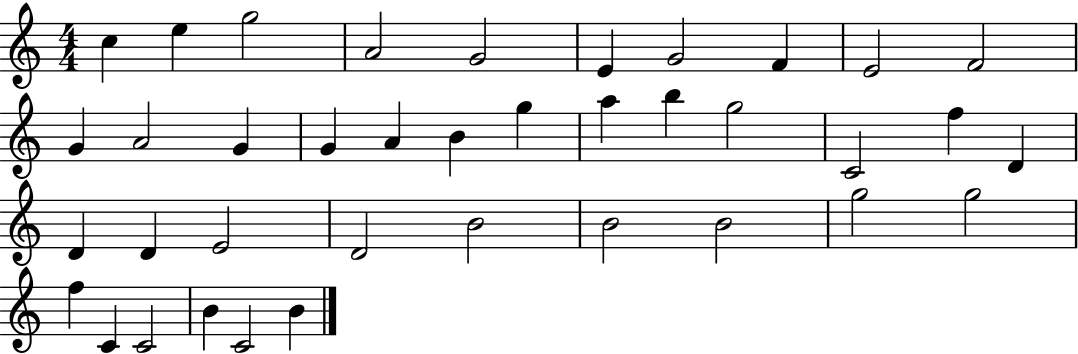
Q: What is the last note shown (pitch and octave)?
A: B4